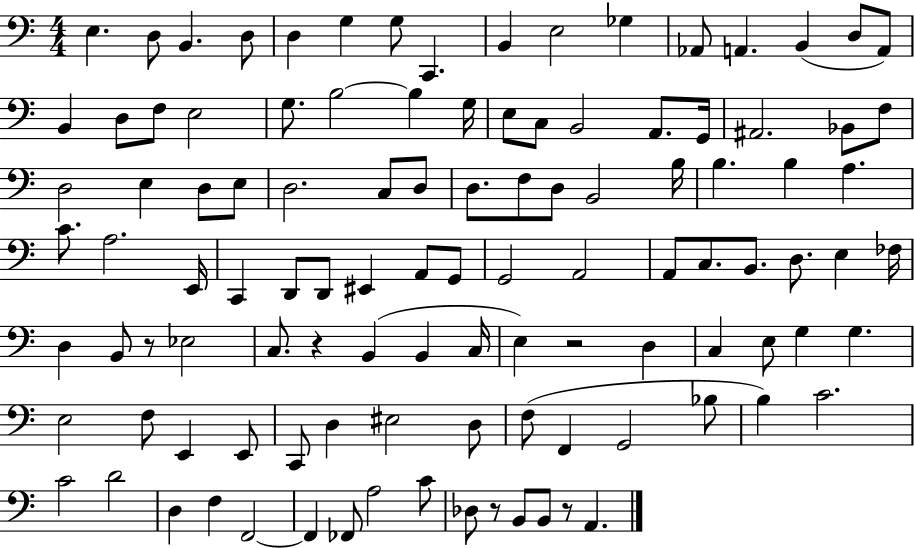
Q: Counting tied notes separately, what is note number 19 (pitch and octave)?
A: F3